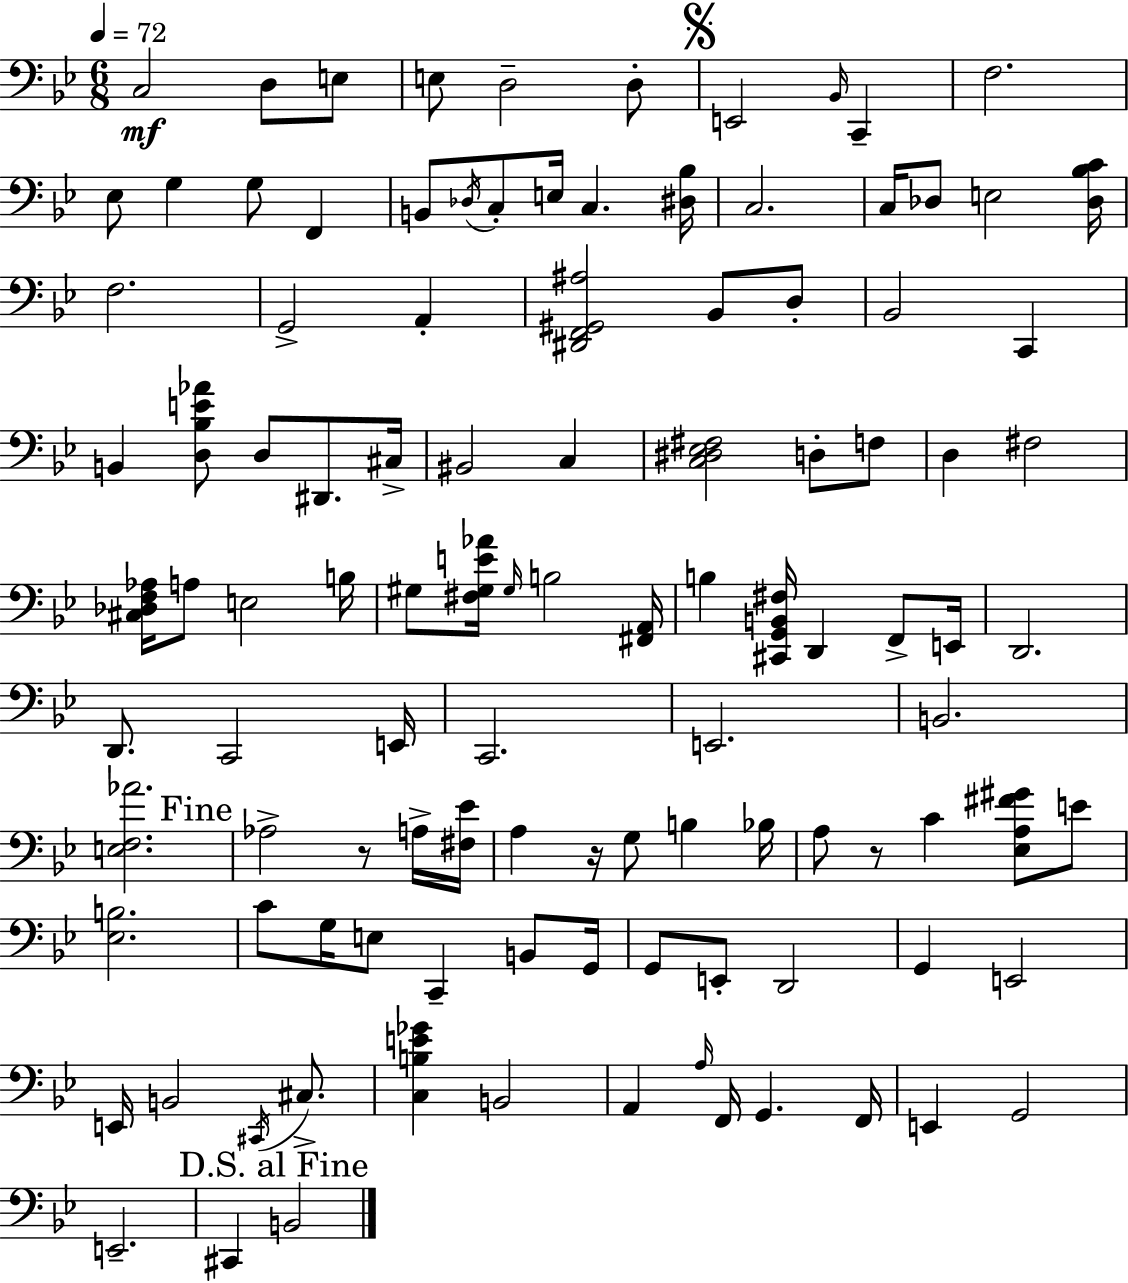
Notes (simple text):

C3/h D3/e E3/e E3/e D3/h D3/e E2/h {Bb2/s} C2/q F3/h. Eb3/e G3/q G3/e F2/q B2/e {Db3/s} C3/e E3/s C3/q. [D#3,Bb3]/s C3/h. C3/s Db3/e E3/h [Db3,Bb3,C4]/s F3/h. G2/h A2/q [D#2,F2,G#2,A#3]/h Bb2/e D3/e Bb2/h C2/q B2/q [D3,Bb3,E4,Ab4]/e D3/e D#2/e. C#3/s B#2/h C3/q [C3,D#3,Eb3,F#3]/h D3/e F3/e D3/q F#3/h [C#3,Db3,F3,Ab3]/s A3/e E3/h B3/s G#3/e [F#3,G#3,E4,Ab4]/s {G#3/s} B3/h [F#2,A2]/s B3/q [C#2,G2,B2,F#3]/s D2/q F2/e E2/s D2/h. D2/e. C2/h E2/s C2/h. E2/h. B2/h. [E3,F3,Ab4]/h. Ab3/h R/e A3/s [F#3,Eb4]/s A3/q R/s G3/e B3/q Bb3/s A3/e R/e C4/q [Eb3,A3,F#4,G#4]/e E4/e [Eb3,B3]/h. C4/e G3/s E3/e C2/q B2/e G2/s G2/e E2/e D2/h G2/q E2/h E2/s B2/h {C#2/s} C#3/e. [C3,B3,E4,Gb4]/q B2/h A2/q {A3/s} F2/s G2/q. F2/s E2/q G2/h E2/h. C#2/q B2/h